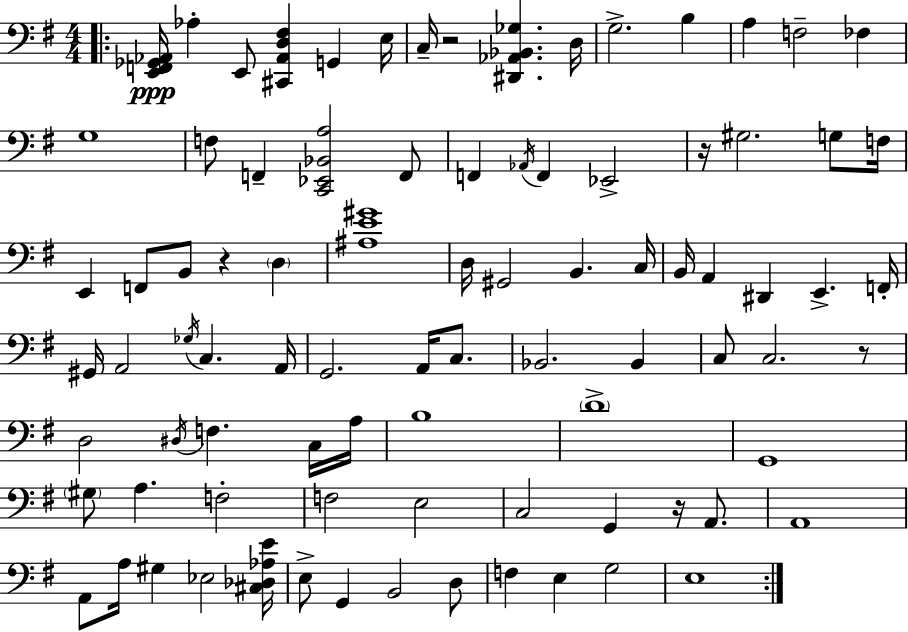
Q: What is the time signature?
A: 4/4